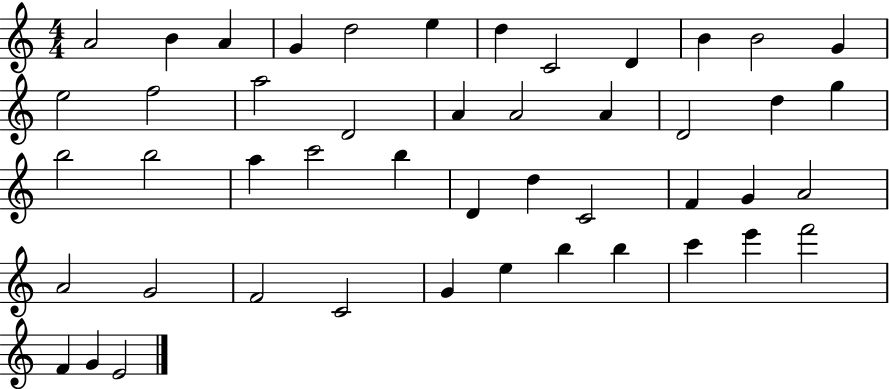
{
  \clef treble
  \numericTimeSignature
  \time 4/4
  \key c \major
  a'2 b'4 a'4 | g'4 d''2 e''4 | d''4 c'2 d'4 | b'4 b'2 g'4 | \break e''2 f''2 | a''2 d'2 | a'4 a'2 a'4 | d'2 d''4 g''4 | \break b''2 b''2 | a''4 c'''2 b''4 | d'4 d''4 c'2 | f'4 g'4 a'2 | \break a'2 g'2 | f'2 c'2 | g'4 e''4 b''4 b''4 | c'''4 e'''4 f'''2 | \break f'4 g'4 e'2 | \bar "|."
}